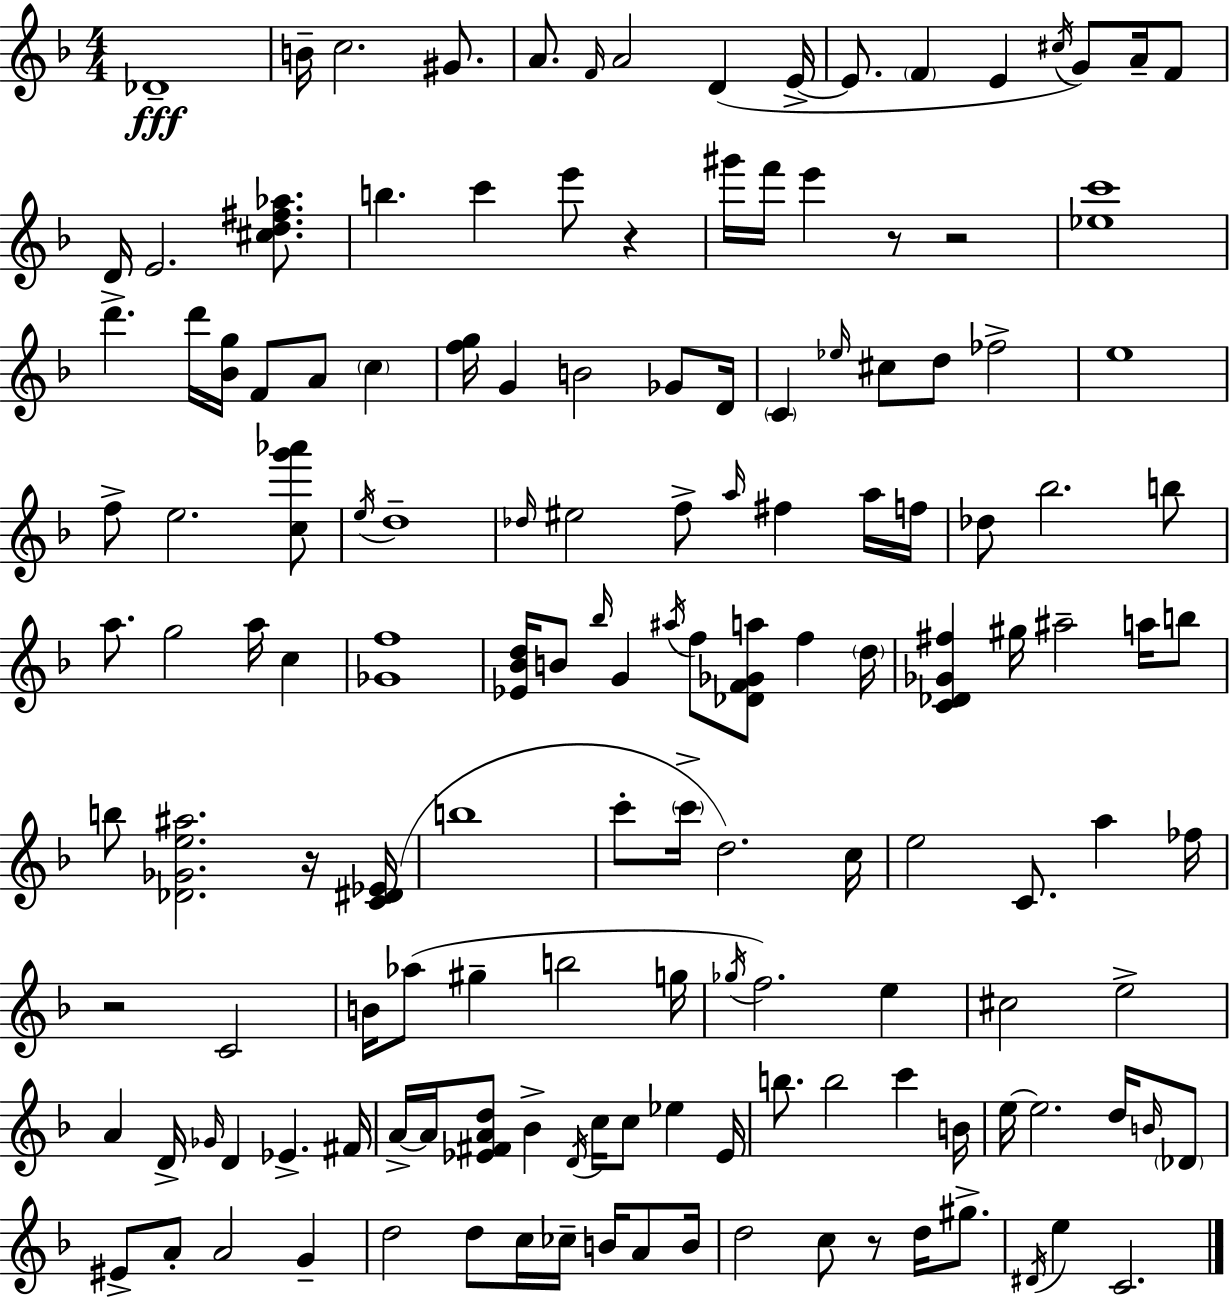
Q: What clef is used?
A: treble